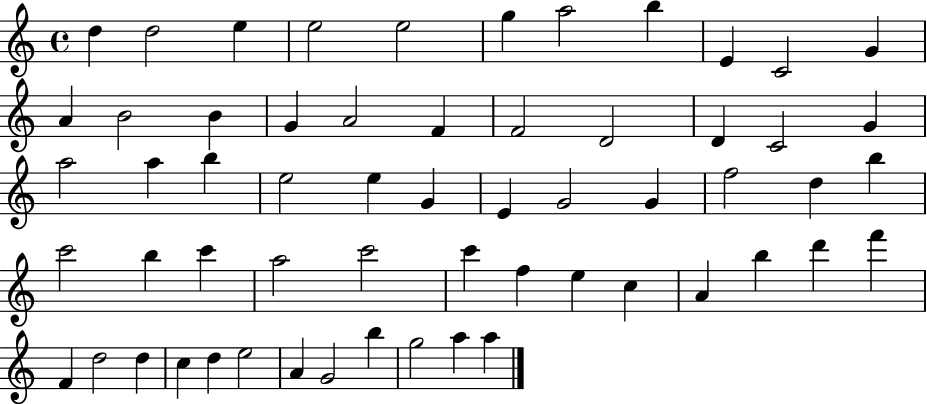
D5/q D5/h E5/q E5/h E5/h G5/q A5/h B5/q E4/q C4/h G4/q A4/q B4/h B4/q G4/q A4/h F4/q F4/h D4/h D4/q C4/h G4/q A5/h A5/q B5/q E5/h E5/q G4/q E4/q G4/h G4/q F5/h D5/q B5/q C6/h B5/q C6/q A5/h C6/h C6/q F5/q E5/q C5/q A4/q B5/q D6/q F6/q F4/q D5/h D5/q C5/q D5/q E5/h A4/q G4/h B5/q G5/h A5/q A5/q